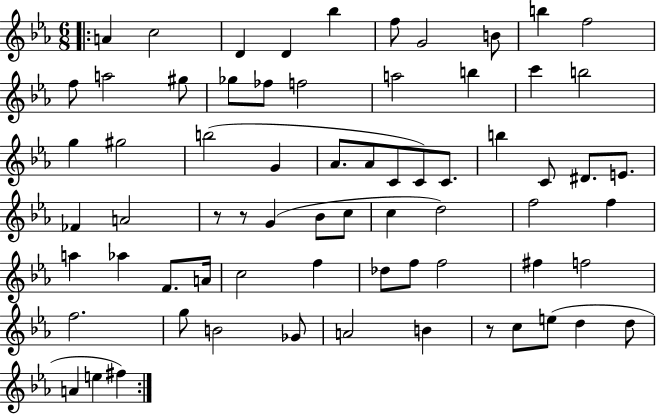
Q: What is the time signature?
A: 6/8